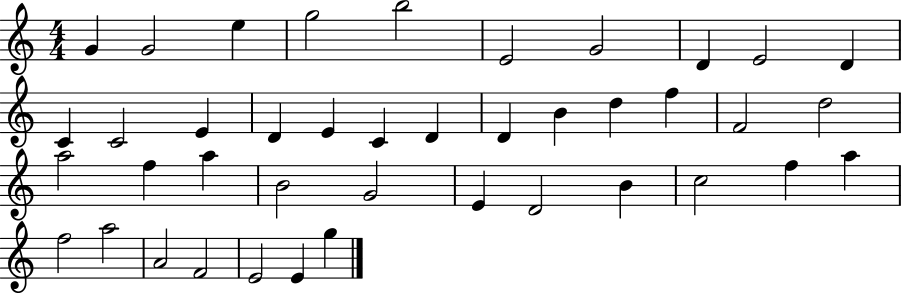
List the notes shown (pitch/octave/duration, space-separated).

G4/q G4/h E5/q G5/h B5/h E4/h G4/h D4/q E4/h D4/q C4/q C4/h E4/q D4/q E4/q C4/q D4/q D4/q B4/q D5/q F5/q F4/h D5/h A5/h F5/q A5/q B4/h G4/h E4/q D4/h B4/q C5/h F5/q A5/q F5/h A5/h A4/h F4/h E4/h E4/q G5/q